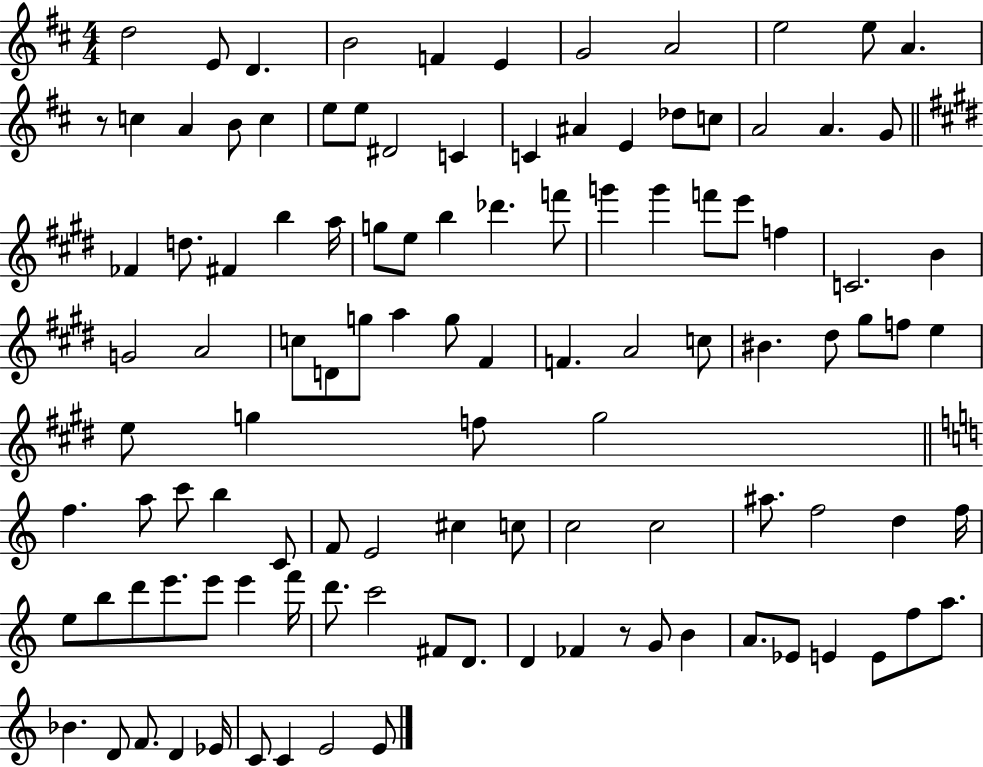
{
  \clef treble
  \numericTimeSignature
  \time 4/4
  \key d \major
  d''2 e'8 d'4. | b'2 f'4 e'4 | g'2 a'2 | e''2 e''8 a'4. | \break r8 c''4 a'4 b'8 c''4 | e''8 e''8 dis'2 c'4 | c'4 ais'4 e'4 des''8 c''8 | a'2 a'4. g'8 | \break \bar "||" \break \key e \major fes'4 d''8. fis'4 b''4 a''16 | g''8 e''8 b''4 des'''4. f'''8 | g'''4 g'''4 f'''8 e'''8 f''4 | c'2. b'4 | \break g'2 a'2 | c''8 d'8 g''8 a''4 g''8 fis'4 | f'4. a'2 c''8 | bis'4. dis''8 gis''8 f''8 e''4 | \break e''8 g''4 f''8 g''2 | \bar "||" \break \key c \major f''4. a''8 c'''8 b''4 c'8 | f'8 e'2 cis''4 c''8 | c''2 c''2 | ais''8. f''2 d''4 f''16 | \break e''8 b''8 d'''8 e'''8. e'''8 e'''4 f'''16 | d'''8. c'''2 fis'8 d'8. | d'4 fes'4 r8 g'8 b'4 | a'8. ees'8 e'4 e'8 f''8 a''8. | \break bes'4. d'8 f'8. d'4 ees'16 | c'8 c'4 e'2 e'8 | \bar "|."
}